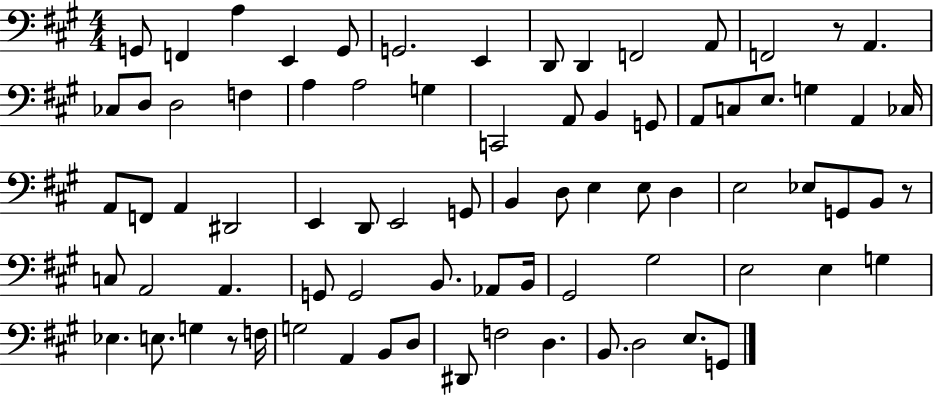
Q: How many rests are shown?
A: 3